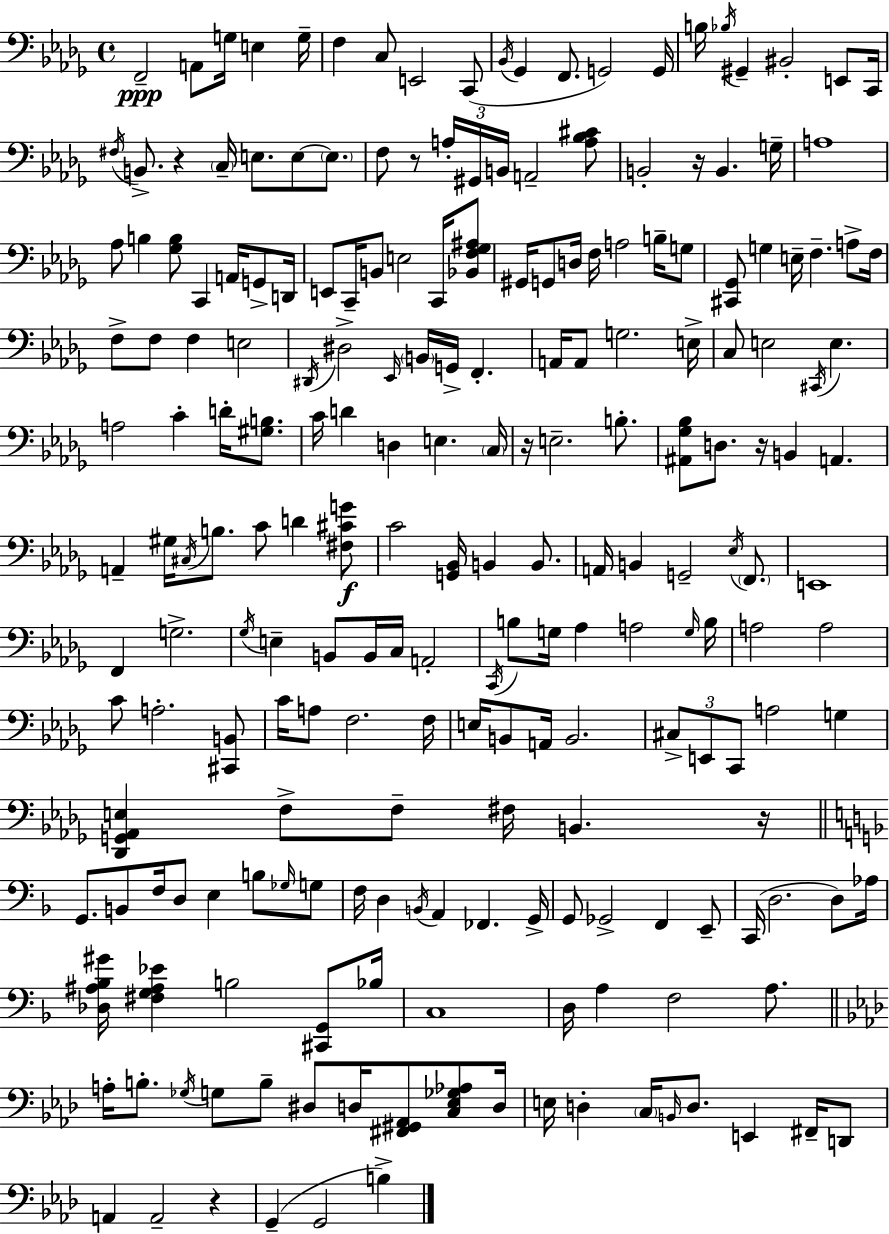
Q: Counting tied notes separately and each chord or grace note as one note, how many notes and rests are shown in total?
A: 212